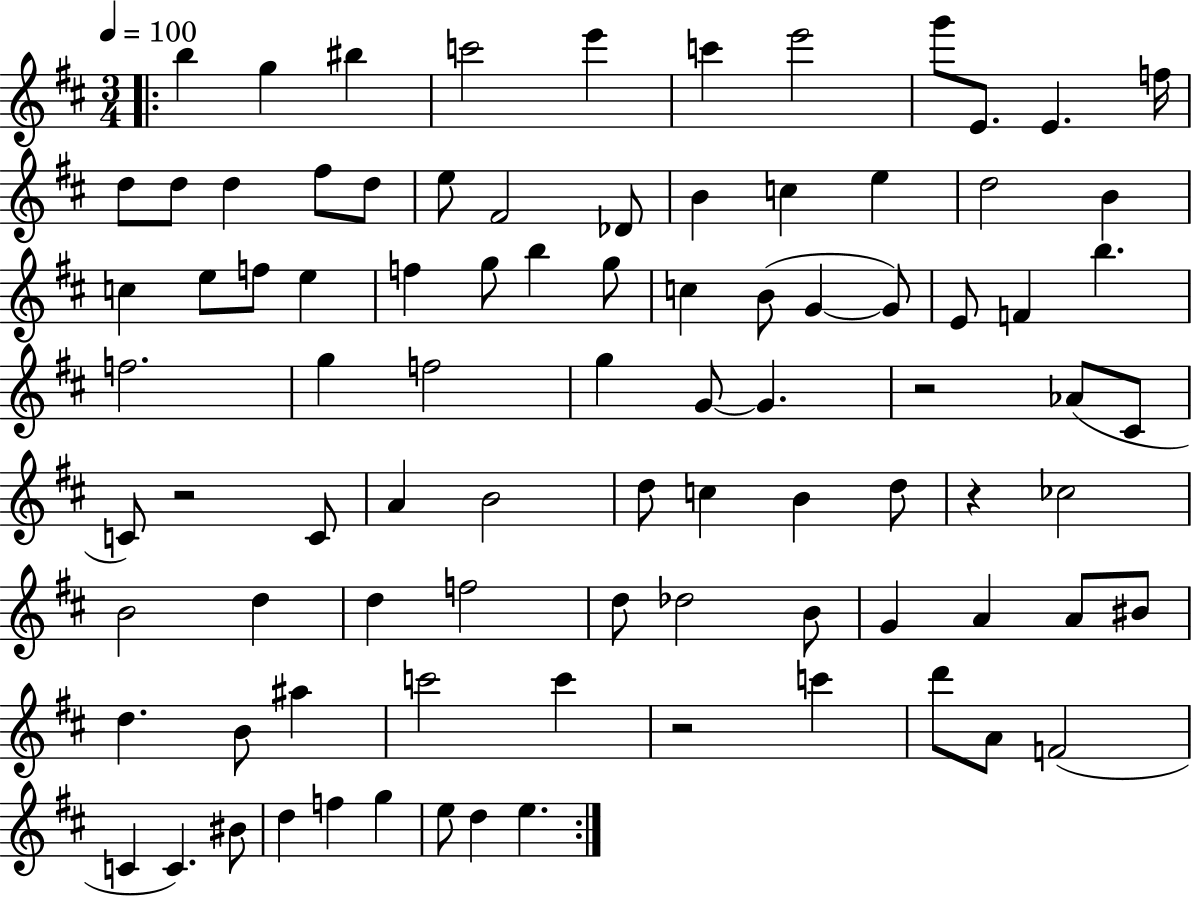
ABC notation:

X:1
T:
M:3/4
L:1/8
Q:1/4=100
K:D
|: b2 g2 ^b2 | =c'4 e'2 | =c'2 e'4 | g' E3/2 E3 =f/2 |
d d d2 f d | e F4 _D | B2 =c2 e2 | d4 B2 |
=c2 e =f e2 | =f2 g b2 g | =c2 (B G2- G) | E =F2 b3 |
=f6 | g2 =f4 | g2 G- G3 | z4 (_A C |
=C) z4 =C | A2 B4 | d =c2 B2 d | z2 _c4 |
B4 d2 | d2 =f4 | d _d4 B | G2 A2 A ^B |
d3 B ^a2 | =c'4 =c'2 | z4 =c'2 | d' A (=F4 |
=C2 =C3) ^B | d2 =f2 g2 | e d2 e3 :|